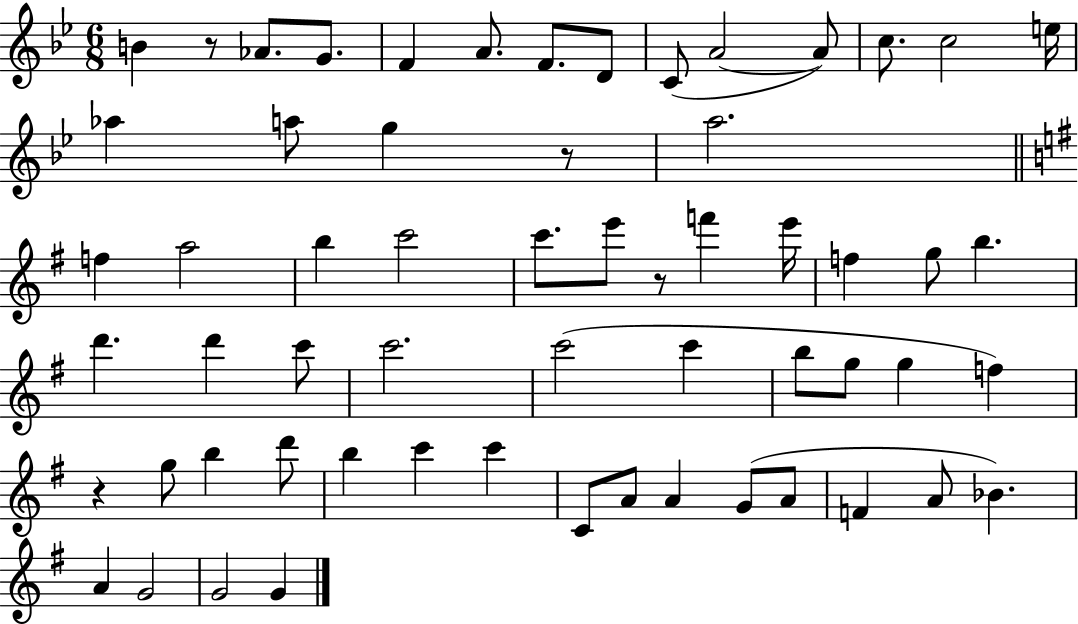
{
  \clef treble
  \numericTimeSignature
  \time 6/8
  \key bes \major
  b'4 r8 aes'8. g'8. | f'4 a'8. f'8. d'8 | c'8( a'2~ a'8) | c''8. c''2 e''16 | \break aes''4 a''8 g''4 r8 | a''2. | \bar "||" \break \key g \major f''4 a''2 | b''4 c'''2 | c'''8. e'''8 r8 f'''4 e'''16 | f''4 g''8 b''4. | \break d'''4. d'''4 c'''8 | c'''2. | c'''2( c'''4 | b''8 g''8 g''4 f''4) | \break r4 g''8 b''4 d'''8 | b''4 c'''4 c'''4 | c'8 a'8 a'4 g'8( a'8 | f'4 a'8 bes'4.) | \break a'4 g'2 | g'2 g'4 | \bar "|."
}